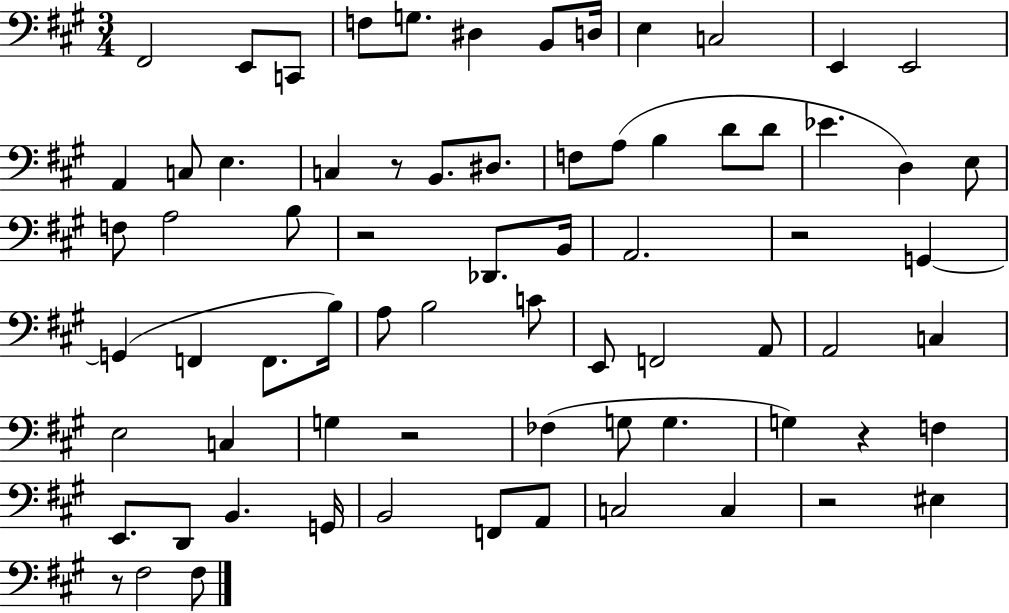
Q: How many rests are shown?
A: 7